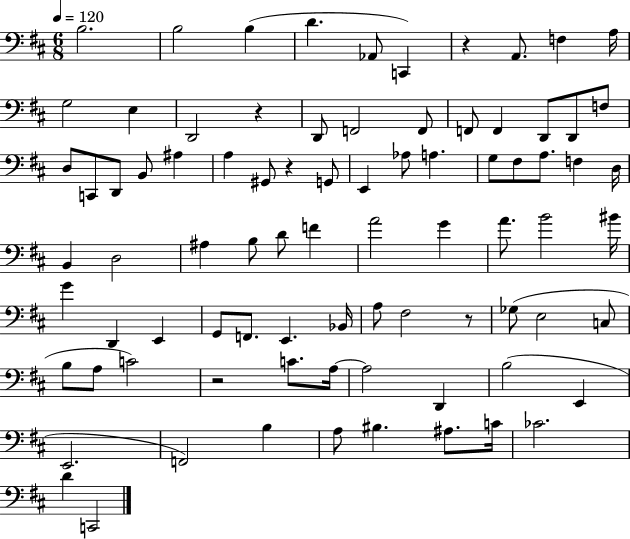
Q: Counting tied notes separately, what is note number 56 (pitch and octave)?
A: F#3